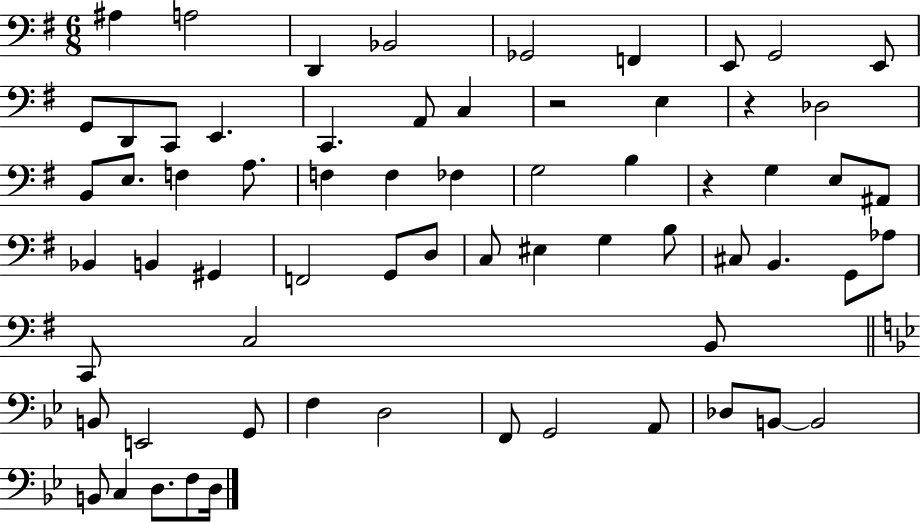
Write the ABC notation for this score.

X:1
T:
M:6/8
L:1/8
K:G clef=bass
^A,2 =A,4 | D,,2 _B,,4 | _G,,4 =F,,2 | E,, G,,4 E,, |
G,, D,, C,, E,,3 | C,,3 A,, C,2 | z4 E,2 | z2 _D,4 |
B,, E,3/2 =F,2 A,3/2 | =F,2 =F,2 _F,2 | G,4 B,2 | z2 G,2 E, ^A,, |
_B,,2 =B,,2 ^G,,2 | =F,,4 G,, D, | C, ^E,2 G,2 B, | ^C, B,,3 G,, _A, |
C,, C,4 B,, ||
K:Bb clef=bass
=B,, =E,,4 G,, | F,2 D,4 | F,, G,,4 A,, | _D, =B,,- =B,,4 |
=B,, C,2 D,3/2 F, D,/2 |]